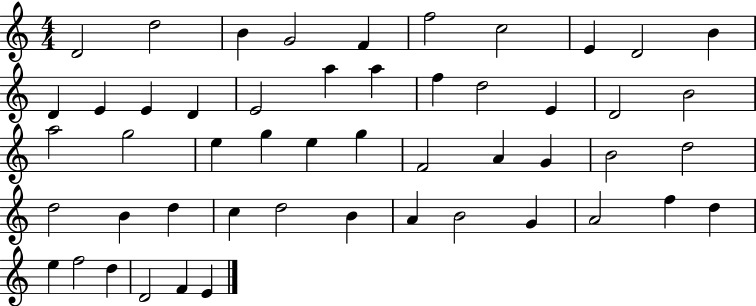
X:1
T:
M:4/4
L:1/8
K:C
D4 d4 | B2 G4 F2 | f4 c4 | E2 D4 B2 |
D2 E2 E2 D2 | E4 a2 a2 | f2 d4 E2 | D4 B4 |
a4 g4 | e2 g2 e2 g2 | F4 A2 G2 | B4 d4 |
d4 B2 d2 | c2 d4 B2 | A2 B4 G2 | A4 f2 d2 |
e2 f4 d2 | D4 F2 E2 |]